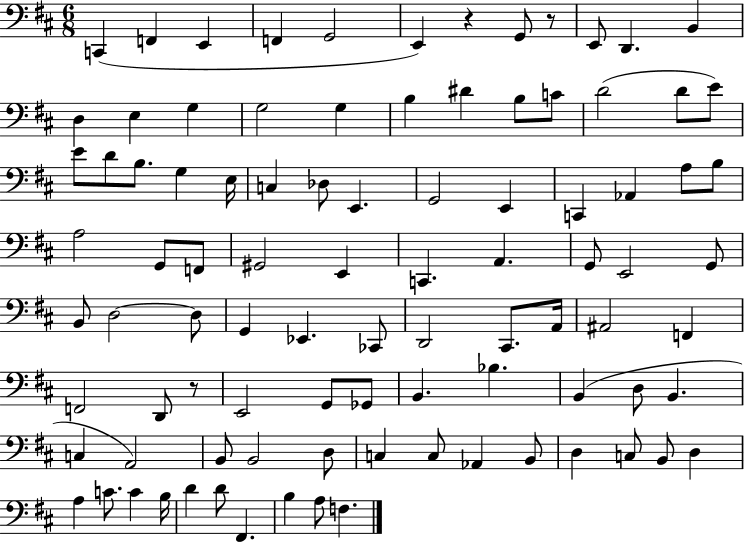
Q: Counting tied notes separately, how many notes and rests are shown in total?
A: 93